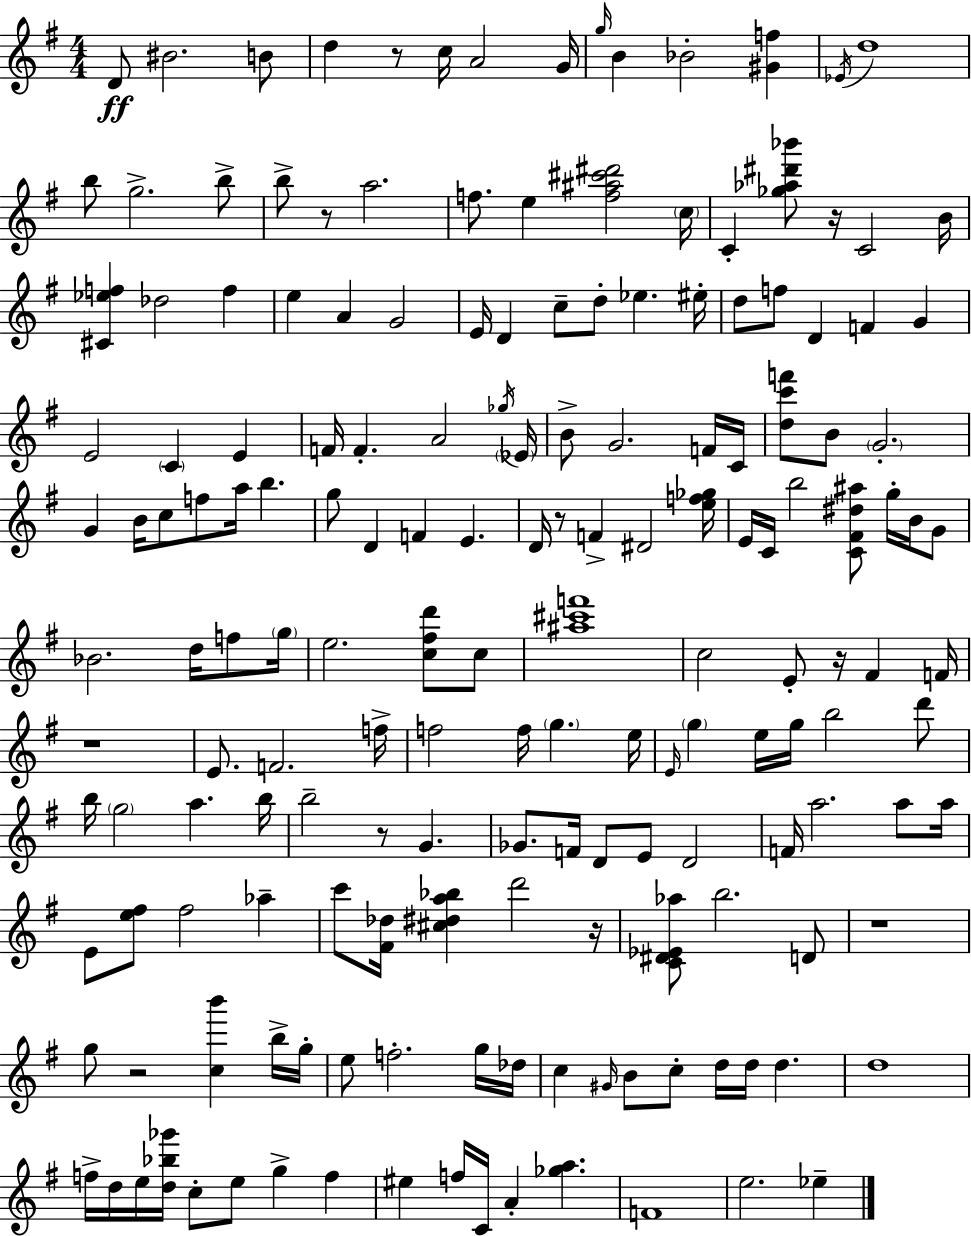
X:1
T:
M:4/4
L:1/8
K:Em
!ff!D ^B6 =B | d2 z c/2 A4 G/2 | {g/2} B2 ._B4 [^G=f]2 | {/_E/2} d8 |
b !accent!g6 !accent!b | !accent!b z a6 | =f3/2 e2 [=f^a^c'^d']4 =c/2 | .C2 [_g_a^d'_b'] z/2 C4 =B/2 |
[^C_e=f]2 _d4 =f2 | e2 A2 G4 | E/2 D2 !tenuto!c .d _e3 .^e/2 | d =f D2 =F2 G2 |
E4 C2 E2 | =F/2 .=F3 A4 {/_g/2} _E/2 | !accent!B G6 =F/2 C/2 | [dc'=f'] B .G6 |
G2 B/2 c =f a/2 b3 | g D2 =F2 E3 | D/2 z !accent!=F2 ^D4 [e=f_g]/2 | E/2 C/2 b4 [CF^d^a] .g/2 B/2 G |
_B6 d/2 =f g/2 | e6 [cfd'] c | [^a^c'=f']8 | c4 .E z/2 F2 =F/2 |
z8 | E3/2 =F6 !accent!=f/2 | =f4 =f/2 g3 e/2 | {E/2} g2 e/2 g/2 b4 d' |
b/2 g4 a3 b/2 | !tenuto!b4 z G3 | _G3/2 =F/2 D E D4 | =F/2 a6 a a/2 |
E [ef] f4 !tenuto!_a2 | c' [F_d]/2 [^c^da_b]2 =d'4 z/2 | [C^D_E_a] b6 =D | z8 |
g z4 [cb']2 !accent!b/2 .g/2 | e .=f6 g/2 _d/2 | c2 {^G/2} B .c d/2 d/2 d3 | d8 |
!accent!=f/2 d/2 e/2 [d_b_g']/2 .c e !accent!=g2 =f2 | ^e2 =f/2 C/2 .A2 [_ga]3 | =F8 | e6 !tenuto!_e2 |]